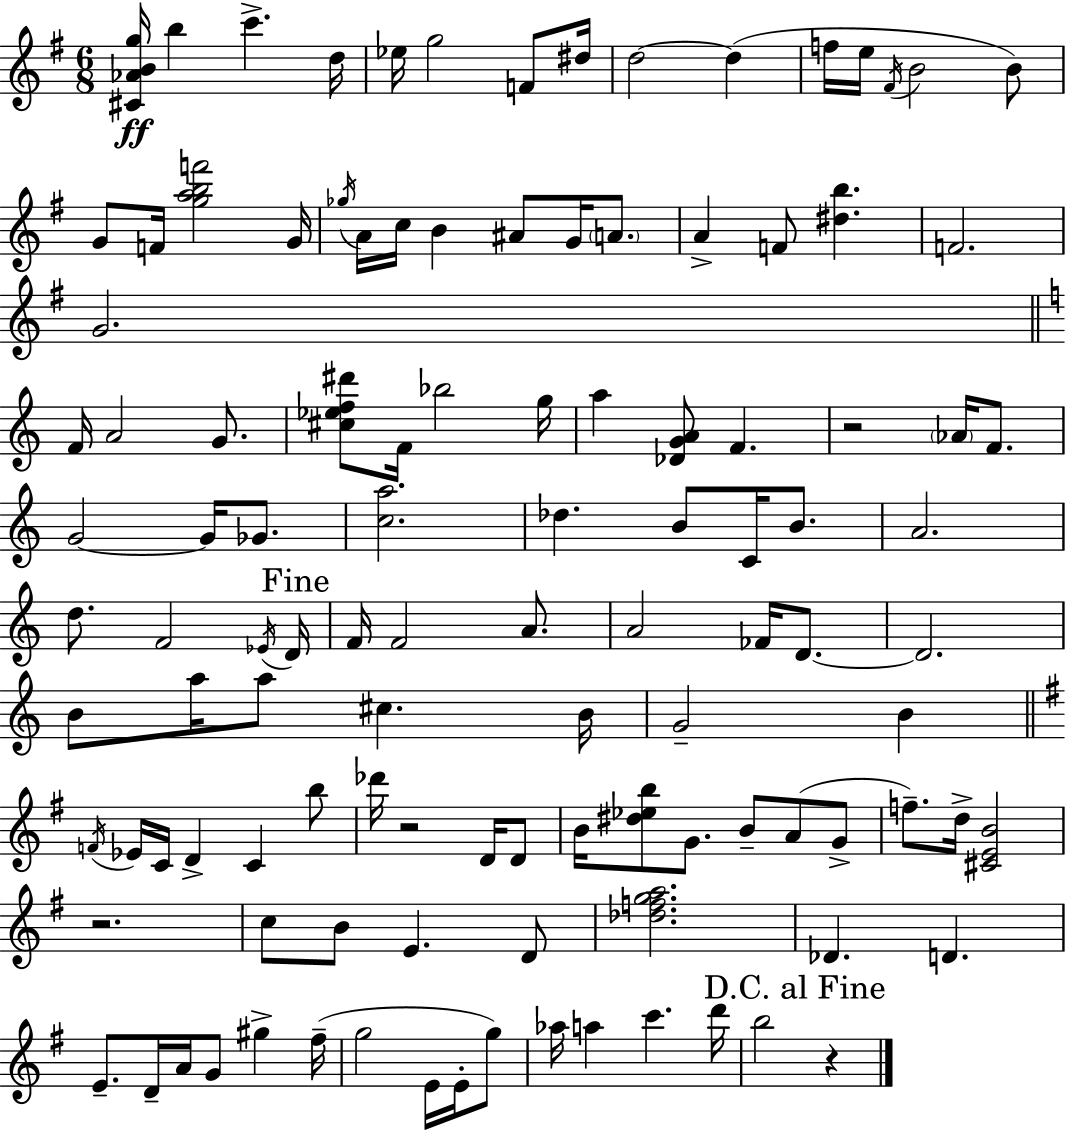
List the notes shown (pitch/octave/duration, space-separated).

[C#4,Ab4,B4,G5]/s B5/q C6/q. D5/s Eb5/s G5/h F4/e D#5/s D5/h D5/q F5/s E5/s {F#4/s} B4/h B4/e G4/e F4/s [G5,A5,B5,F6]/h G4/s {Gb5/s} A4/s C5/s B4/q A#4/e G4/s A4/e. A4/q F4/e [D#5,B5]/q. F4/h. G4/h. F4/s A4/h G4/e. [C#5,Eb5,F5,D#6]/e F4/s Bb5/h G5/s A5/q [Db4,G4,A4]/e F4/q. R/h Ab4/s F4/e. G4/h G4/s Gb4/e. [C5,A5]/h. Db5/q. B4/e C4/s B4/e. A4/h. D5/e. F4/h {Eb4/s} D4/s F4/s F4/h A4/e. A4/h Fb4/s D4/e. D4/h. B4/e A5/s A5/e C#5/q. B4/s G4/h B4/q {F4/s} Eb4/s C4/s D4/q C4/q B5/e Db6/s R/h D4/s D4/e B4/s [D#5,Eb5,B5]/e G4/e. B4/e A4/e G4/e F5/e. D5/s [C#4,E4,B4]/h R/h. C5/e B4/e E4/q. D4/e [Db5,F5,G5,A5]/h. Db4/q. D4/q. E4/e. D4/s A4/s G4/e G#5/q F#5/s G5/h E4/s E4/s G5/e Ab5/s A5/q C6/q. D6/s B5/h R/q